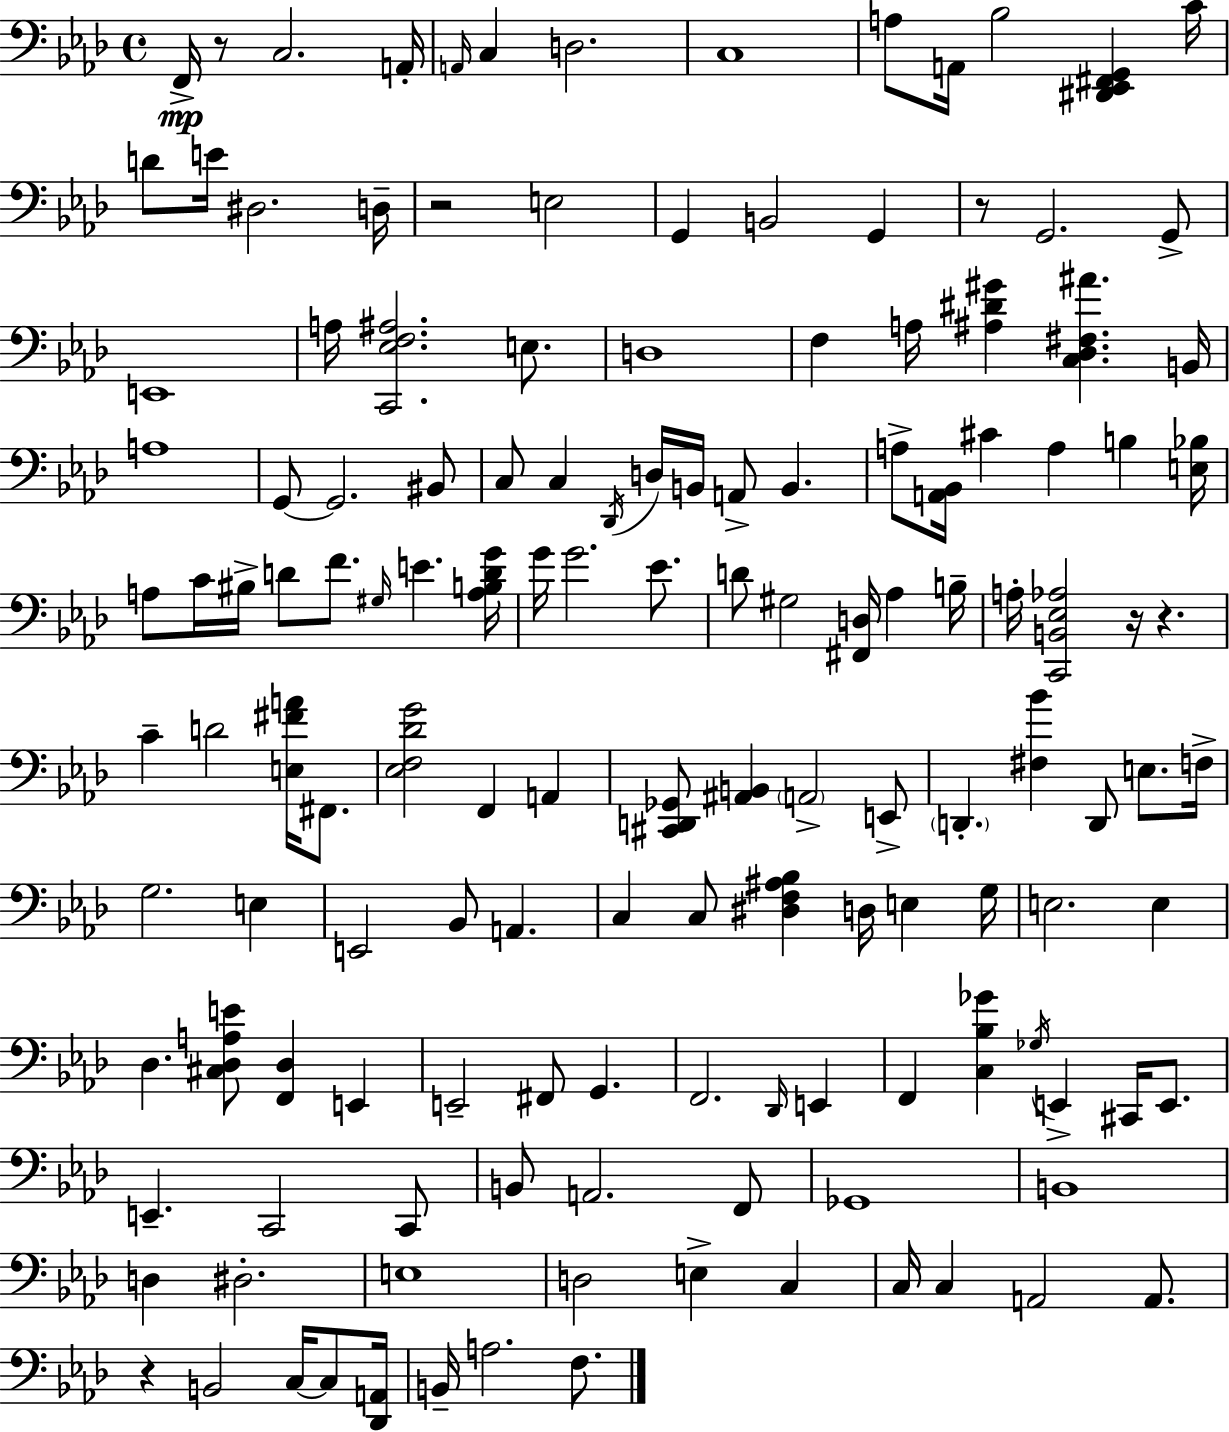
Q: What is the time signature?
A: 4/4